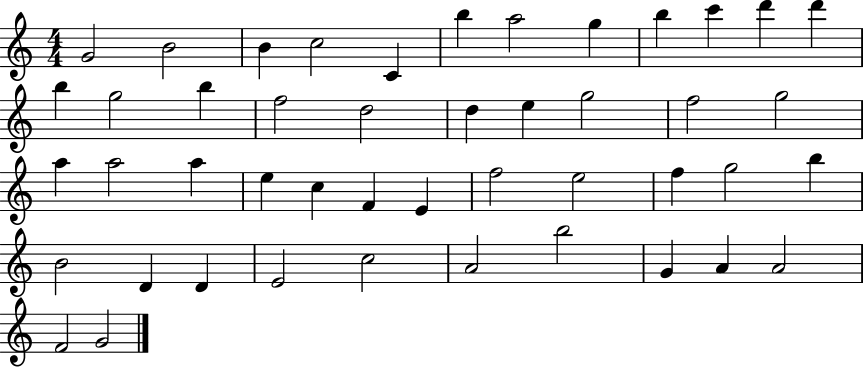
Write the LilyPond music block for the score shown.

{
  \clef treble
  \numericTimeSignature
  \time 4/4
  \key c \major
  g'2 b'2 | b'4 c''2 c'4 | b''4 a''2 g''4 | b''4 c'''4 d'''4 d'''4 | \break b''4 g''2 b''4 | f''2 d''2 | d''4 e''4 g''2 | f''2 g''2 | \break a''4 a''2 a''4 | e''4 c''4 f'4 e'4 | f''2 e''2 | f''4 g''2 b''4 | \break b'2 d'4 d'4 | e'2 c''2 | a'2 b''2 | g'4 a'4 a'2 | \break f'2 g'2 | \bar "|."
}